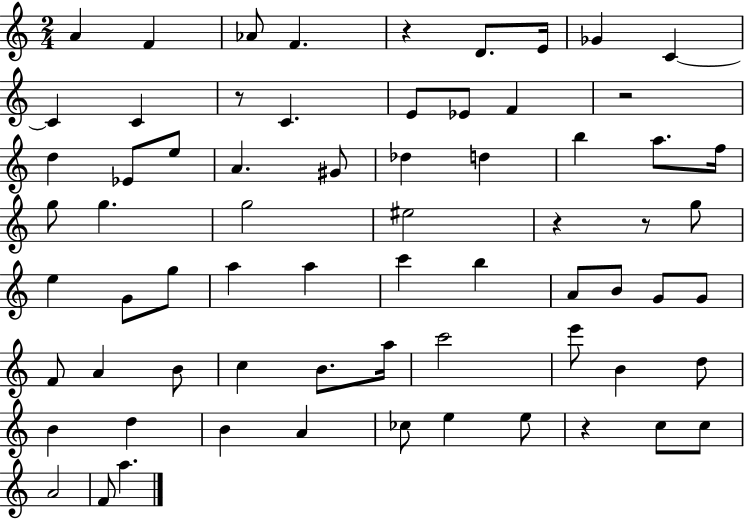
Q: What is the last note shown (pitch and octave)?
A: A5